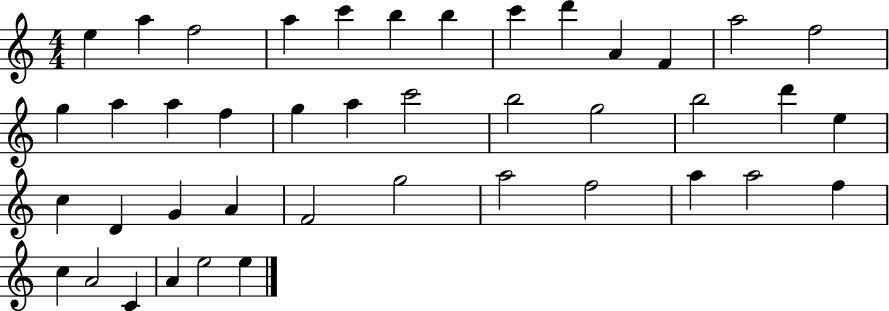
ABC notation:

X:1
T:
M:4/4
L:1/8
K:C
e2 a2 f4 | a2 c'2 b2 b2 | c'2 d'2 A2 F2 | a4 f4 |
g2 a2 a2 f2 | g2 a2 c'4 | b4 g4 | b4 d'2 e2 |
c2 D2 G2 A2 | F4 g4 | a4 f4 | a2 a4 f2 |
c2 A4 C2 | A2 e4 e2 |]